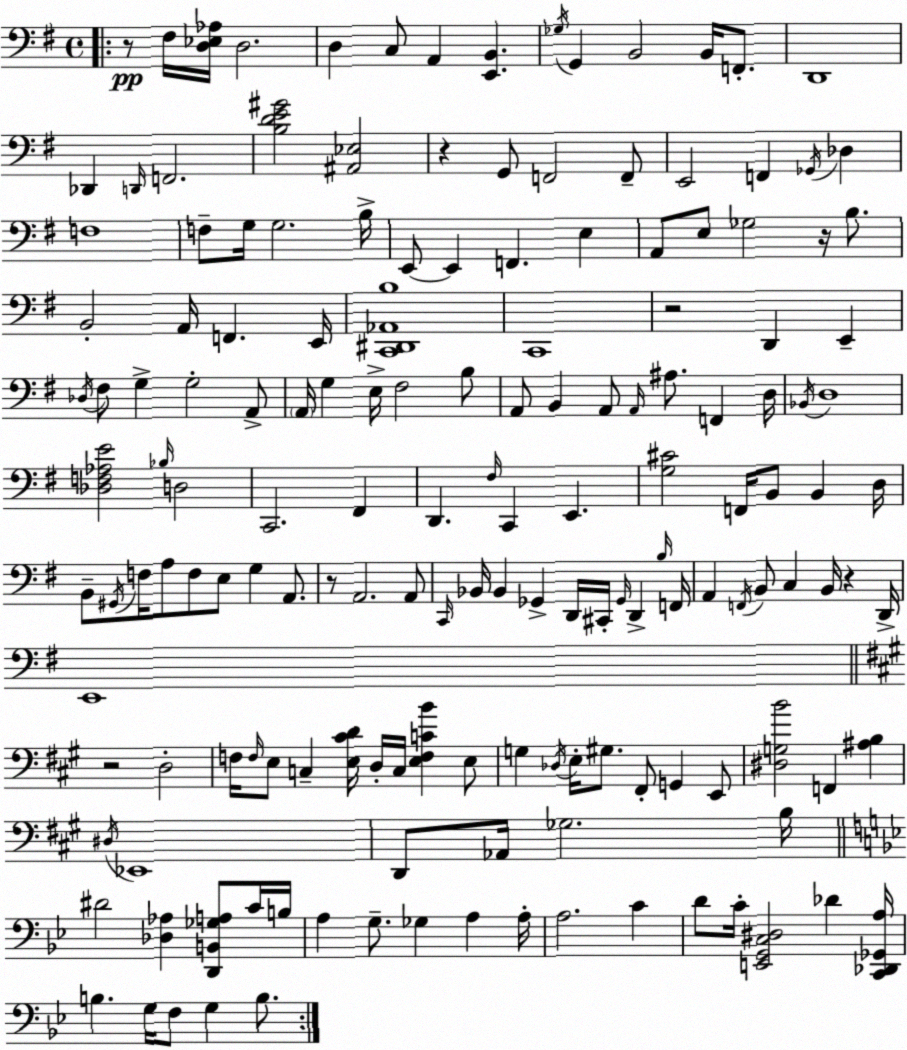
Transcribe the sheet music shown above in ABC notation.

X:1
T:
M:C
L:1/8
K:G clef=bass
|: !pp!z F,/2 [D,_E,_A,]/2 D,6 | D,2 C, A,,2 [E,,B,,]3 | {/_G,/2} =G,,2 B,,4 B,,/2 .=F,,3/2 | D,,8 |
_D,,2 {=D,,/2} =F,,6 | [B,DE^G]4 [^A,,_E,]4 | z2 G,, =F,,4 !tenuto!=F,, | E,,4 =F,,2 {/_G,,/2} _D,2 |
=F,8 | !tenuto!=F, G,/2 G,6 !accent!B,/2 | E,,- E,,2 =F,,3 E,2 | A,, E, _G,4 z/2 B,3/2 |
.B,,4 A,,/2 =F,,3 E,,/2 | [C,,^D,,_A,,B,]8 | C,,8 | z4 D,,2 !tenuto!E,,2 |
{/_D,/2} F, !accent!G,2 .G,4 !accent!A,, | A,,/2 G,2 !accent!E,/2 F,4 B, | A,, B,,2 A,, {A,,/2} ^A,3/2 =F,,2 D,/2 | {/_B,,/2} D,8 |
[_D,=F,_A,E]4 {_B,/2} =D,4 | C,,6 F,,2 | D,,3 {F,/2} C,,2 E,,3 | [G,^C]4 =F,,/2 B,, B,,2 D,/2 |
!tenuto!B,, {/^G,,/2} =F,/2 A, =F, E, =G,2 A,,3/2 | z A,,6 A,, | {C,,/2} _B,,/2 _B,,2 !accent!_G,,2 D,,/2 .^C,,/2 {_G,,/2} !accent!D,,2 {=B,/2} =F,,/2 | A,,2 {/=F,,/2} B,, C,2 B,,/2 z2 !accent!D,,/2 |
E,,8 ||
K:A clef=bass
z4 .D,4 | =F,/2 {=F,/2} E, !tenuto!=C,2 [E,^CD]/2 .D,/2 =C,/2 [E,=F,=CB]2 E, | =G,2 {/_D,/2} .E,/2 ^G,3/2 .F,, =G,,2 E,, | [^D,=G,B]4 =F,,2 [^A,B,]2 |
{/^D,/2} _E,,8 | D,, _A,,/2 _G,6 B,/2 ||
K:Bb clef=bass
^D4 [_D,_A,]2 [=D,,=B,,_G,=A,] C/2 =B,/2 | A,2 !tenuto!G,3/2 _G,2 A,2 .A,/2 | A,6 C2 | D .C/2 [=E,,G,,C,^D,]4 _D2 [C,,_D,,_G,,A,]/2 |
=B,3 G,/2 F, G,2 =B,3/2 :|